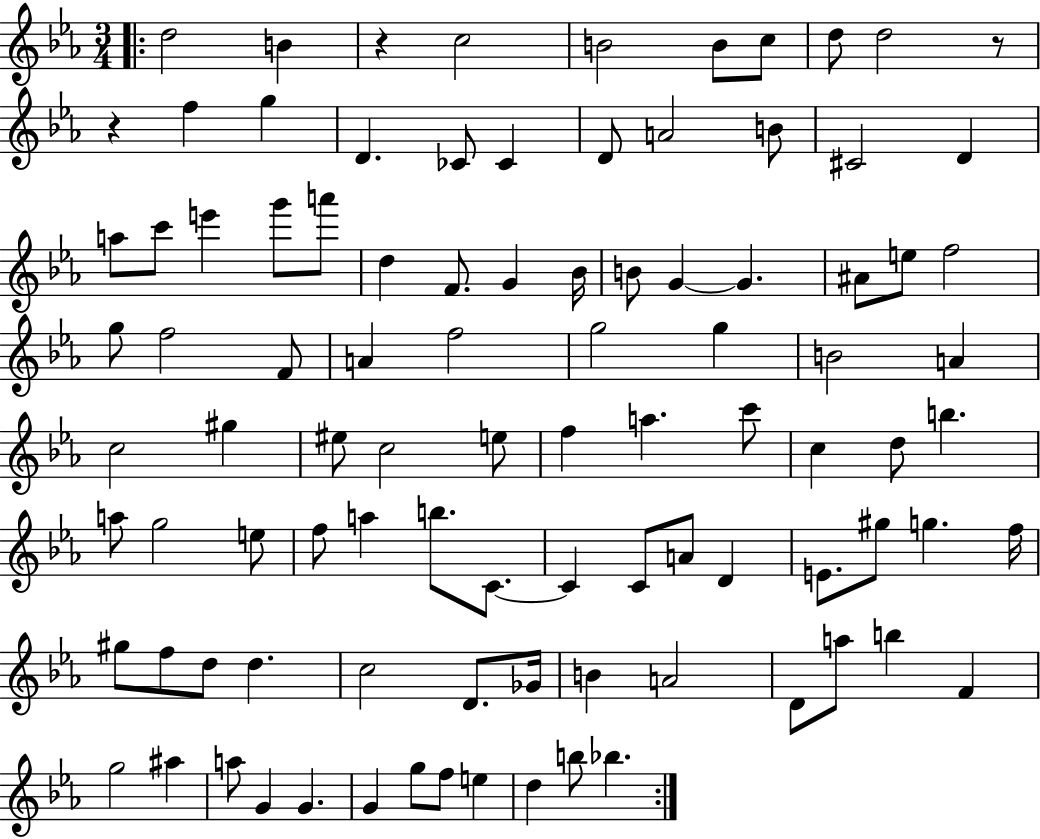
D5/h B4/q R/q C5/h B4/h B4/e C5/e D5/e D5/h R/e R/q F5/q G5/q D4/q. Cb4/e Cb4/q D4/e A4/h B4/e C#4/h D4/q A5/e C6/e E6/q G6/e A6/e D5/q F4/e. G4/q Bb4/s B4/e G4/q G4/q. A#4/e E5/e F5/h G5/e F5/h F4/e A4/q F5/h G5/h G5/q B4/h A4/q C5/h G#5/q E#5/e C5/h E5/e F5/q A5/q. C6/e C5/q D5/e B5/q. A5/e G5/h E5/e F5/e A5/q B5/e. C4/e. C4/q C4/e A4/e D4/q E4/e. G#5/e G5/q. F5/s G#5/e F5/e D5/e D5/q. C5/h D4/e. Gb4/s B4/q A4/h D4/e A5/e B5/q F4/q G5/h A#5/q A5/e G4/q G4/q. G4/q G5/e F5/e E5/q D5/q B5/e Bb5/q.